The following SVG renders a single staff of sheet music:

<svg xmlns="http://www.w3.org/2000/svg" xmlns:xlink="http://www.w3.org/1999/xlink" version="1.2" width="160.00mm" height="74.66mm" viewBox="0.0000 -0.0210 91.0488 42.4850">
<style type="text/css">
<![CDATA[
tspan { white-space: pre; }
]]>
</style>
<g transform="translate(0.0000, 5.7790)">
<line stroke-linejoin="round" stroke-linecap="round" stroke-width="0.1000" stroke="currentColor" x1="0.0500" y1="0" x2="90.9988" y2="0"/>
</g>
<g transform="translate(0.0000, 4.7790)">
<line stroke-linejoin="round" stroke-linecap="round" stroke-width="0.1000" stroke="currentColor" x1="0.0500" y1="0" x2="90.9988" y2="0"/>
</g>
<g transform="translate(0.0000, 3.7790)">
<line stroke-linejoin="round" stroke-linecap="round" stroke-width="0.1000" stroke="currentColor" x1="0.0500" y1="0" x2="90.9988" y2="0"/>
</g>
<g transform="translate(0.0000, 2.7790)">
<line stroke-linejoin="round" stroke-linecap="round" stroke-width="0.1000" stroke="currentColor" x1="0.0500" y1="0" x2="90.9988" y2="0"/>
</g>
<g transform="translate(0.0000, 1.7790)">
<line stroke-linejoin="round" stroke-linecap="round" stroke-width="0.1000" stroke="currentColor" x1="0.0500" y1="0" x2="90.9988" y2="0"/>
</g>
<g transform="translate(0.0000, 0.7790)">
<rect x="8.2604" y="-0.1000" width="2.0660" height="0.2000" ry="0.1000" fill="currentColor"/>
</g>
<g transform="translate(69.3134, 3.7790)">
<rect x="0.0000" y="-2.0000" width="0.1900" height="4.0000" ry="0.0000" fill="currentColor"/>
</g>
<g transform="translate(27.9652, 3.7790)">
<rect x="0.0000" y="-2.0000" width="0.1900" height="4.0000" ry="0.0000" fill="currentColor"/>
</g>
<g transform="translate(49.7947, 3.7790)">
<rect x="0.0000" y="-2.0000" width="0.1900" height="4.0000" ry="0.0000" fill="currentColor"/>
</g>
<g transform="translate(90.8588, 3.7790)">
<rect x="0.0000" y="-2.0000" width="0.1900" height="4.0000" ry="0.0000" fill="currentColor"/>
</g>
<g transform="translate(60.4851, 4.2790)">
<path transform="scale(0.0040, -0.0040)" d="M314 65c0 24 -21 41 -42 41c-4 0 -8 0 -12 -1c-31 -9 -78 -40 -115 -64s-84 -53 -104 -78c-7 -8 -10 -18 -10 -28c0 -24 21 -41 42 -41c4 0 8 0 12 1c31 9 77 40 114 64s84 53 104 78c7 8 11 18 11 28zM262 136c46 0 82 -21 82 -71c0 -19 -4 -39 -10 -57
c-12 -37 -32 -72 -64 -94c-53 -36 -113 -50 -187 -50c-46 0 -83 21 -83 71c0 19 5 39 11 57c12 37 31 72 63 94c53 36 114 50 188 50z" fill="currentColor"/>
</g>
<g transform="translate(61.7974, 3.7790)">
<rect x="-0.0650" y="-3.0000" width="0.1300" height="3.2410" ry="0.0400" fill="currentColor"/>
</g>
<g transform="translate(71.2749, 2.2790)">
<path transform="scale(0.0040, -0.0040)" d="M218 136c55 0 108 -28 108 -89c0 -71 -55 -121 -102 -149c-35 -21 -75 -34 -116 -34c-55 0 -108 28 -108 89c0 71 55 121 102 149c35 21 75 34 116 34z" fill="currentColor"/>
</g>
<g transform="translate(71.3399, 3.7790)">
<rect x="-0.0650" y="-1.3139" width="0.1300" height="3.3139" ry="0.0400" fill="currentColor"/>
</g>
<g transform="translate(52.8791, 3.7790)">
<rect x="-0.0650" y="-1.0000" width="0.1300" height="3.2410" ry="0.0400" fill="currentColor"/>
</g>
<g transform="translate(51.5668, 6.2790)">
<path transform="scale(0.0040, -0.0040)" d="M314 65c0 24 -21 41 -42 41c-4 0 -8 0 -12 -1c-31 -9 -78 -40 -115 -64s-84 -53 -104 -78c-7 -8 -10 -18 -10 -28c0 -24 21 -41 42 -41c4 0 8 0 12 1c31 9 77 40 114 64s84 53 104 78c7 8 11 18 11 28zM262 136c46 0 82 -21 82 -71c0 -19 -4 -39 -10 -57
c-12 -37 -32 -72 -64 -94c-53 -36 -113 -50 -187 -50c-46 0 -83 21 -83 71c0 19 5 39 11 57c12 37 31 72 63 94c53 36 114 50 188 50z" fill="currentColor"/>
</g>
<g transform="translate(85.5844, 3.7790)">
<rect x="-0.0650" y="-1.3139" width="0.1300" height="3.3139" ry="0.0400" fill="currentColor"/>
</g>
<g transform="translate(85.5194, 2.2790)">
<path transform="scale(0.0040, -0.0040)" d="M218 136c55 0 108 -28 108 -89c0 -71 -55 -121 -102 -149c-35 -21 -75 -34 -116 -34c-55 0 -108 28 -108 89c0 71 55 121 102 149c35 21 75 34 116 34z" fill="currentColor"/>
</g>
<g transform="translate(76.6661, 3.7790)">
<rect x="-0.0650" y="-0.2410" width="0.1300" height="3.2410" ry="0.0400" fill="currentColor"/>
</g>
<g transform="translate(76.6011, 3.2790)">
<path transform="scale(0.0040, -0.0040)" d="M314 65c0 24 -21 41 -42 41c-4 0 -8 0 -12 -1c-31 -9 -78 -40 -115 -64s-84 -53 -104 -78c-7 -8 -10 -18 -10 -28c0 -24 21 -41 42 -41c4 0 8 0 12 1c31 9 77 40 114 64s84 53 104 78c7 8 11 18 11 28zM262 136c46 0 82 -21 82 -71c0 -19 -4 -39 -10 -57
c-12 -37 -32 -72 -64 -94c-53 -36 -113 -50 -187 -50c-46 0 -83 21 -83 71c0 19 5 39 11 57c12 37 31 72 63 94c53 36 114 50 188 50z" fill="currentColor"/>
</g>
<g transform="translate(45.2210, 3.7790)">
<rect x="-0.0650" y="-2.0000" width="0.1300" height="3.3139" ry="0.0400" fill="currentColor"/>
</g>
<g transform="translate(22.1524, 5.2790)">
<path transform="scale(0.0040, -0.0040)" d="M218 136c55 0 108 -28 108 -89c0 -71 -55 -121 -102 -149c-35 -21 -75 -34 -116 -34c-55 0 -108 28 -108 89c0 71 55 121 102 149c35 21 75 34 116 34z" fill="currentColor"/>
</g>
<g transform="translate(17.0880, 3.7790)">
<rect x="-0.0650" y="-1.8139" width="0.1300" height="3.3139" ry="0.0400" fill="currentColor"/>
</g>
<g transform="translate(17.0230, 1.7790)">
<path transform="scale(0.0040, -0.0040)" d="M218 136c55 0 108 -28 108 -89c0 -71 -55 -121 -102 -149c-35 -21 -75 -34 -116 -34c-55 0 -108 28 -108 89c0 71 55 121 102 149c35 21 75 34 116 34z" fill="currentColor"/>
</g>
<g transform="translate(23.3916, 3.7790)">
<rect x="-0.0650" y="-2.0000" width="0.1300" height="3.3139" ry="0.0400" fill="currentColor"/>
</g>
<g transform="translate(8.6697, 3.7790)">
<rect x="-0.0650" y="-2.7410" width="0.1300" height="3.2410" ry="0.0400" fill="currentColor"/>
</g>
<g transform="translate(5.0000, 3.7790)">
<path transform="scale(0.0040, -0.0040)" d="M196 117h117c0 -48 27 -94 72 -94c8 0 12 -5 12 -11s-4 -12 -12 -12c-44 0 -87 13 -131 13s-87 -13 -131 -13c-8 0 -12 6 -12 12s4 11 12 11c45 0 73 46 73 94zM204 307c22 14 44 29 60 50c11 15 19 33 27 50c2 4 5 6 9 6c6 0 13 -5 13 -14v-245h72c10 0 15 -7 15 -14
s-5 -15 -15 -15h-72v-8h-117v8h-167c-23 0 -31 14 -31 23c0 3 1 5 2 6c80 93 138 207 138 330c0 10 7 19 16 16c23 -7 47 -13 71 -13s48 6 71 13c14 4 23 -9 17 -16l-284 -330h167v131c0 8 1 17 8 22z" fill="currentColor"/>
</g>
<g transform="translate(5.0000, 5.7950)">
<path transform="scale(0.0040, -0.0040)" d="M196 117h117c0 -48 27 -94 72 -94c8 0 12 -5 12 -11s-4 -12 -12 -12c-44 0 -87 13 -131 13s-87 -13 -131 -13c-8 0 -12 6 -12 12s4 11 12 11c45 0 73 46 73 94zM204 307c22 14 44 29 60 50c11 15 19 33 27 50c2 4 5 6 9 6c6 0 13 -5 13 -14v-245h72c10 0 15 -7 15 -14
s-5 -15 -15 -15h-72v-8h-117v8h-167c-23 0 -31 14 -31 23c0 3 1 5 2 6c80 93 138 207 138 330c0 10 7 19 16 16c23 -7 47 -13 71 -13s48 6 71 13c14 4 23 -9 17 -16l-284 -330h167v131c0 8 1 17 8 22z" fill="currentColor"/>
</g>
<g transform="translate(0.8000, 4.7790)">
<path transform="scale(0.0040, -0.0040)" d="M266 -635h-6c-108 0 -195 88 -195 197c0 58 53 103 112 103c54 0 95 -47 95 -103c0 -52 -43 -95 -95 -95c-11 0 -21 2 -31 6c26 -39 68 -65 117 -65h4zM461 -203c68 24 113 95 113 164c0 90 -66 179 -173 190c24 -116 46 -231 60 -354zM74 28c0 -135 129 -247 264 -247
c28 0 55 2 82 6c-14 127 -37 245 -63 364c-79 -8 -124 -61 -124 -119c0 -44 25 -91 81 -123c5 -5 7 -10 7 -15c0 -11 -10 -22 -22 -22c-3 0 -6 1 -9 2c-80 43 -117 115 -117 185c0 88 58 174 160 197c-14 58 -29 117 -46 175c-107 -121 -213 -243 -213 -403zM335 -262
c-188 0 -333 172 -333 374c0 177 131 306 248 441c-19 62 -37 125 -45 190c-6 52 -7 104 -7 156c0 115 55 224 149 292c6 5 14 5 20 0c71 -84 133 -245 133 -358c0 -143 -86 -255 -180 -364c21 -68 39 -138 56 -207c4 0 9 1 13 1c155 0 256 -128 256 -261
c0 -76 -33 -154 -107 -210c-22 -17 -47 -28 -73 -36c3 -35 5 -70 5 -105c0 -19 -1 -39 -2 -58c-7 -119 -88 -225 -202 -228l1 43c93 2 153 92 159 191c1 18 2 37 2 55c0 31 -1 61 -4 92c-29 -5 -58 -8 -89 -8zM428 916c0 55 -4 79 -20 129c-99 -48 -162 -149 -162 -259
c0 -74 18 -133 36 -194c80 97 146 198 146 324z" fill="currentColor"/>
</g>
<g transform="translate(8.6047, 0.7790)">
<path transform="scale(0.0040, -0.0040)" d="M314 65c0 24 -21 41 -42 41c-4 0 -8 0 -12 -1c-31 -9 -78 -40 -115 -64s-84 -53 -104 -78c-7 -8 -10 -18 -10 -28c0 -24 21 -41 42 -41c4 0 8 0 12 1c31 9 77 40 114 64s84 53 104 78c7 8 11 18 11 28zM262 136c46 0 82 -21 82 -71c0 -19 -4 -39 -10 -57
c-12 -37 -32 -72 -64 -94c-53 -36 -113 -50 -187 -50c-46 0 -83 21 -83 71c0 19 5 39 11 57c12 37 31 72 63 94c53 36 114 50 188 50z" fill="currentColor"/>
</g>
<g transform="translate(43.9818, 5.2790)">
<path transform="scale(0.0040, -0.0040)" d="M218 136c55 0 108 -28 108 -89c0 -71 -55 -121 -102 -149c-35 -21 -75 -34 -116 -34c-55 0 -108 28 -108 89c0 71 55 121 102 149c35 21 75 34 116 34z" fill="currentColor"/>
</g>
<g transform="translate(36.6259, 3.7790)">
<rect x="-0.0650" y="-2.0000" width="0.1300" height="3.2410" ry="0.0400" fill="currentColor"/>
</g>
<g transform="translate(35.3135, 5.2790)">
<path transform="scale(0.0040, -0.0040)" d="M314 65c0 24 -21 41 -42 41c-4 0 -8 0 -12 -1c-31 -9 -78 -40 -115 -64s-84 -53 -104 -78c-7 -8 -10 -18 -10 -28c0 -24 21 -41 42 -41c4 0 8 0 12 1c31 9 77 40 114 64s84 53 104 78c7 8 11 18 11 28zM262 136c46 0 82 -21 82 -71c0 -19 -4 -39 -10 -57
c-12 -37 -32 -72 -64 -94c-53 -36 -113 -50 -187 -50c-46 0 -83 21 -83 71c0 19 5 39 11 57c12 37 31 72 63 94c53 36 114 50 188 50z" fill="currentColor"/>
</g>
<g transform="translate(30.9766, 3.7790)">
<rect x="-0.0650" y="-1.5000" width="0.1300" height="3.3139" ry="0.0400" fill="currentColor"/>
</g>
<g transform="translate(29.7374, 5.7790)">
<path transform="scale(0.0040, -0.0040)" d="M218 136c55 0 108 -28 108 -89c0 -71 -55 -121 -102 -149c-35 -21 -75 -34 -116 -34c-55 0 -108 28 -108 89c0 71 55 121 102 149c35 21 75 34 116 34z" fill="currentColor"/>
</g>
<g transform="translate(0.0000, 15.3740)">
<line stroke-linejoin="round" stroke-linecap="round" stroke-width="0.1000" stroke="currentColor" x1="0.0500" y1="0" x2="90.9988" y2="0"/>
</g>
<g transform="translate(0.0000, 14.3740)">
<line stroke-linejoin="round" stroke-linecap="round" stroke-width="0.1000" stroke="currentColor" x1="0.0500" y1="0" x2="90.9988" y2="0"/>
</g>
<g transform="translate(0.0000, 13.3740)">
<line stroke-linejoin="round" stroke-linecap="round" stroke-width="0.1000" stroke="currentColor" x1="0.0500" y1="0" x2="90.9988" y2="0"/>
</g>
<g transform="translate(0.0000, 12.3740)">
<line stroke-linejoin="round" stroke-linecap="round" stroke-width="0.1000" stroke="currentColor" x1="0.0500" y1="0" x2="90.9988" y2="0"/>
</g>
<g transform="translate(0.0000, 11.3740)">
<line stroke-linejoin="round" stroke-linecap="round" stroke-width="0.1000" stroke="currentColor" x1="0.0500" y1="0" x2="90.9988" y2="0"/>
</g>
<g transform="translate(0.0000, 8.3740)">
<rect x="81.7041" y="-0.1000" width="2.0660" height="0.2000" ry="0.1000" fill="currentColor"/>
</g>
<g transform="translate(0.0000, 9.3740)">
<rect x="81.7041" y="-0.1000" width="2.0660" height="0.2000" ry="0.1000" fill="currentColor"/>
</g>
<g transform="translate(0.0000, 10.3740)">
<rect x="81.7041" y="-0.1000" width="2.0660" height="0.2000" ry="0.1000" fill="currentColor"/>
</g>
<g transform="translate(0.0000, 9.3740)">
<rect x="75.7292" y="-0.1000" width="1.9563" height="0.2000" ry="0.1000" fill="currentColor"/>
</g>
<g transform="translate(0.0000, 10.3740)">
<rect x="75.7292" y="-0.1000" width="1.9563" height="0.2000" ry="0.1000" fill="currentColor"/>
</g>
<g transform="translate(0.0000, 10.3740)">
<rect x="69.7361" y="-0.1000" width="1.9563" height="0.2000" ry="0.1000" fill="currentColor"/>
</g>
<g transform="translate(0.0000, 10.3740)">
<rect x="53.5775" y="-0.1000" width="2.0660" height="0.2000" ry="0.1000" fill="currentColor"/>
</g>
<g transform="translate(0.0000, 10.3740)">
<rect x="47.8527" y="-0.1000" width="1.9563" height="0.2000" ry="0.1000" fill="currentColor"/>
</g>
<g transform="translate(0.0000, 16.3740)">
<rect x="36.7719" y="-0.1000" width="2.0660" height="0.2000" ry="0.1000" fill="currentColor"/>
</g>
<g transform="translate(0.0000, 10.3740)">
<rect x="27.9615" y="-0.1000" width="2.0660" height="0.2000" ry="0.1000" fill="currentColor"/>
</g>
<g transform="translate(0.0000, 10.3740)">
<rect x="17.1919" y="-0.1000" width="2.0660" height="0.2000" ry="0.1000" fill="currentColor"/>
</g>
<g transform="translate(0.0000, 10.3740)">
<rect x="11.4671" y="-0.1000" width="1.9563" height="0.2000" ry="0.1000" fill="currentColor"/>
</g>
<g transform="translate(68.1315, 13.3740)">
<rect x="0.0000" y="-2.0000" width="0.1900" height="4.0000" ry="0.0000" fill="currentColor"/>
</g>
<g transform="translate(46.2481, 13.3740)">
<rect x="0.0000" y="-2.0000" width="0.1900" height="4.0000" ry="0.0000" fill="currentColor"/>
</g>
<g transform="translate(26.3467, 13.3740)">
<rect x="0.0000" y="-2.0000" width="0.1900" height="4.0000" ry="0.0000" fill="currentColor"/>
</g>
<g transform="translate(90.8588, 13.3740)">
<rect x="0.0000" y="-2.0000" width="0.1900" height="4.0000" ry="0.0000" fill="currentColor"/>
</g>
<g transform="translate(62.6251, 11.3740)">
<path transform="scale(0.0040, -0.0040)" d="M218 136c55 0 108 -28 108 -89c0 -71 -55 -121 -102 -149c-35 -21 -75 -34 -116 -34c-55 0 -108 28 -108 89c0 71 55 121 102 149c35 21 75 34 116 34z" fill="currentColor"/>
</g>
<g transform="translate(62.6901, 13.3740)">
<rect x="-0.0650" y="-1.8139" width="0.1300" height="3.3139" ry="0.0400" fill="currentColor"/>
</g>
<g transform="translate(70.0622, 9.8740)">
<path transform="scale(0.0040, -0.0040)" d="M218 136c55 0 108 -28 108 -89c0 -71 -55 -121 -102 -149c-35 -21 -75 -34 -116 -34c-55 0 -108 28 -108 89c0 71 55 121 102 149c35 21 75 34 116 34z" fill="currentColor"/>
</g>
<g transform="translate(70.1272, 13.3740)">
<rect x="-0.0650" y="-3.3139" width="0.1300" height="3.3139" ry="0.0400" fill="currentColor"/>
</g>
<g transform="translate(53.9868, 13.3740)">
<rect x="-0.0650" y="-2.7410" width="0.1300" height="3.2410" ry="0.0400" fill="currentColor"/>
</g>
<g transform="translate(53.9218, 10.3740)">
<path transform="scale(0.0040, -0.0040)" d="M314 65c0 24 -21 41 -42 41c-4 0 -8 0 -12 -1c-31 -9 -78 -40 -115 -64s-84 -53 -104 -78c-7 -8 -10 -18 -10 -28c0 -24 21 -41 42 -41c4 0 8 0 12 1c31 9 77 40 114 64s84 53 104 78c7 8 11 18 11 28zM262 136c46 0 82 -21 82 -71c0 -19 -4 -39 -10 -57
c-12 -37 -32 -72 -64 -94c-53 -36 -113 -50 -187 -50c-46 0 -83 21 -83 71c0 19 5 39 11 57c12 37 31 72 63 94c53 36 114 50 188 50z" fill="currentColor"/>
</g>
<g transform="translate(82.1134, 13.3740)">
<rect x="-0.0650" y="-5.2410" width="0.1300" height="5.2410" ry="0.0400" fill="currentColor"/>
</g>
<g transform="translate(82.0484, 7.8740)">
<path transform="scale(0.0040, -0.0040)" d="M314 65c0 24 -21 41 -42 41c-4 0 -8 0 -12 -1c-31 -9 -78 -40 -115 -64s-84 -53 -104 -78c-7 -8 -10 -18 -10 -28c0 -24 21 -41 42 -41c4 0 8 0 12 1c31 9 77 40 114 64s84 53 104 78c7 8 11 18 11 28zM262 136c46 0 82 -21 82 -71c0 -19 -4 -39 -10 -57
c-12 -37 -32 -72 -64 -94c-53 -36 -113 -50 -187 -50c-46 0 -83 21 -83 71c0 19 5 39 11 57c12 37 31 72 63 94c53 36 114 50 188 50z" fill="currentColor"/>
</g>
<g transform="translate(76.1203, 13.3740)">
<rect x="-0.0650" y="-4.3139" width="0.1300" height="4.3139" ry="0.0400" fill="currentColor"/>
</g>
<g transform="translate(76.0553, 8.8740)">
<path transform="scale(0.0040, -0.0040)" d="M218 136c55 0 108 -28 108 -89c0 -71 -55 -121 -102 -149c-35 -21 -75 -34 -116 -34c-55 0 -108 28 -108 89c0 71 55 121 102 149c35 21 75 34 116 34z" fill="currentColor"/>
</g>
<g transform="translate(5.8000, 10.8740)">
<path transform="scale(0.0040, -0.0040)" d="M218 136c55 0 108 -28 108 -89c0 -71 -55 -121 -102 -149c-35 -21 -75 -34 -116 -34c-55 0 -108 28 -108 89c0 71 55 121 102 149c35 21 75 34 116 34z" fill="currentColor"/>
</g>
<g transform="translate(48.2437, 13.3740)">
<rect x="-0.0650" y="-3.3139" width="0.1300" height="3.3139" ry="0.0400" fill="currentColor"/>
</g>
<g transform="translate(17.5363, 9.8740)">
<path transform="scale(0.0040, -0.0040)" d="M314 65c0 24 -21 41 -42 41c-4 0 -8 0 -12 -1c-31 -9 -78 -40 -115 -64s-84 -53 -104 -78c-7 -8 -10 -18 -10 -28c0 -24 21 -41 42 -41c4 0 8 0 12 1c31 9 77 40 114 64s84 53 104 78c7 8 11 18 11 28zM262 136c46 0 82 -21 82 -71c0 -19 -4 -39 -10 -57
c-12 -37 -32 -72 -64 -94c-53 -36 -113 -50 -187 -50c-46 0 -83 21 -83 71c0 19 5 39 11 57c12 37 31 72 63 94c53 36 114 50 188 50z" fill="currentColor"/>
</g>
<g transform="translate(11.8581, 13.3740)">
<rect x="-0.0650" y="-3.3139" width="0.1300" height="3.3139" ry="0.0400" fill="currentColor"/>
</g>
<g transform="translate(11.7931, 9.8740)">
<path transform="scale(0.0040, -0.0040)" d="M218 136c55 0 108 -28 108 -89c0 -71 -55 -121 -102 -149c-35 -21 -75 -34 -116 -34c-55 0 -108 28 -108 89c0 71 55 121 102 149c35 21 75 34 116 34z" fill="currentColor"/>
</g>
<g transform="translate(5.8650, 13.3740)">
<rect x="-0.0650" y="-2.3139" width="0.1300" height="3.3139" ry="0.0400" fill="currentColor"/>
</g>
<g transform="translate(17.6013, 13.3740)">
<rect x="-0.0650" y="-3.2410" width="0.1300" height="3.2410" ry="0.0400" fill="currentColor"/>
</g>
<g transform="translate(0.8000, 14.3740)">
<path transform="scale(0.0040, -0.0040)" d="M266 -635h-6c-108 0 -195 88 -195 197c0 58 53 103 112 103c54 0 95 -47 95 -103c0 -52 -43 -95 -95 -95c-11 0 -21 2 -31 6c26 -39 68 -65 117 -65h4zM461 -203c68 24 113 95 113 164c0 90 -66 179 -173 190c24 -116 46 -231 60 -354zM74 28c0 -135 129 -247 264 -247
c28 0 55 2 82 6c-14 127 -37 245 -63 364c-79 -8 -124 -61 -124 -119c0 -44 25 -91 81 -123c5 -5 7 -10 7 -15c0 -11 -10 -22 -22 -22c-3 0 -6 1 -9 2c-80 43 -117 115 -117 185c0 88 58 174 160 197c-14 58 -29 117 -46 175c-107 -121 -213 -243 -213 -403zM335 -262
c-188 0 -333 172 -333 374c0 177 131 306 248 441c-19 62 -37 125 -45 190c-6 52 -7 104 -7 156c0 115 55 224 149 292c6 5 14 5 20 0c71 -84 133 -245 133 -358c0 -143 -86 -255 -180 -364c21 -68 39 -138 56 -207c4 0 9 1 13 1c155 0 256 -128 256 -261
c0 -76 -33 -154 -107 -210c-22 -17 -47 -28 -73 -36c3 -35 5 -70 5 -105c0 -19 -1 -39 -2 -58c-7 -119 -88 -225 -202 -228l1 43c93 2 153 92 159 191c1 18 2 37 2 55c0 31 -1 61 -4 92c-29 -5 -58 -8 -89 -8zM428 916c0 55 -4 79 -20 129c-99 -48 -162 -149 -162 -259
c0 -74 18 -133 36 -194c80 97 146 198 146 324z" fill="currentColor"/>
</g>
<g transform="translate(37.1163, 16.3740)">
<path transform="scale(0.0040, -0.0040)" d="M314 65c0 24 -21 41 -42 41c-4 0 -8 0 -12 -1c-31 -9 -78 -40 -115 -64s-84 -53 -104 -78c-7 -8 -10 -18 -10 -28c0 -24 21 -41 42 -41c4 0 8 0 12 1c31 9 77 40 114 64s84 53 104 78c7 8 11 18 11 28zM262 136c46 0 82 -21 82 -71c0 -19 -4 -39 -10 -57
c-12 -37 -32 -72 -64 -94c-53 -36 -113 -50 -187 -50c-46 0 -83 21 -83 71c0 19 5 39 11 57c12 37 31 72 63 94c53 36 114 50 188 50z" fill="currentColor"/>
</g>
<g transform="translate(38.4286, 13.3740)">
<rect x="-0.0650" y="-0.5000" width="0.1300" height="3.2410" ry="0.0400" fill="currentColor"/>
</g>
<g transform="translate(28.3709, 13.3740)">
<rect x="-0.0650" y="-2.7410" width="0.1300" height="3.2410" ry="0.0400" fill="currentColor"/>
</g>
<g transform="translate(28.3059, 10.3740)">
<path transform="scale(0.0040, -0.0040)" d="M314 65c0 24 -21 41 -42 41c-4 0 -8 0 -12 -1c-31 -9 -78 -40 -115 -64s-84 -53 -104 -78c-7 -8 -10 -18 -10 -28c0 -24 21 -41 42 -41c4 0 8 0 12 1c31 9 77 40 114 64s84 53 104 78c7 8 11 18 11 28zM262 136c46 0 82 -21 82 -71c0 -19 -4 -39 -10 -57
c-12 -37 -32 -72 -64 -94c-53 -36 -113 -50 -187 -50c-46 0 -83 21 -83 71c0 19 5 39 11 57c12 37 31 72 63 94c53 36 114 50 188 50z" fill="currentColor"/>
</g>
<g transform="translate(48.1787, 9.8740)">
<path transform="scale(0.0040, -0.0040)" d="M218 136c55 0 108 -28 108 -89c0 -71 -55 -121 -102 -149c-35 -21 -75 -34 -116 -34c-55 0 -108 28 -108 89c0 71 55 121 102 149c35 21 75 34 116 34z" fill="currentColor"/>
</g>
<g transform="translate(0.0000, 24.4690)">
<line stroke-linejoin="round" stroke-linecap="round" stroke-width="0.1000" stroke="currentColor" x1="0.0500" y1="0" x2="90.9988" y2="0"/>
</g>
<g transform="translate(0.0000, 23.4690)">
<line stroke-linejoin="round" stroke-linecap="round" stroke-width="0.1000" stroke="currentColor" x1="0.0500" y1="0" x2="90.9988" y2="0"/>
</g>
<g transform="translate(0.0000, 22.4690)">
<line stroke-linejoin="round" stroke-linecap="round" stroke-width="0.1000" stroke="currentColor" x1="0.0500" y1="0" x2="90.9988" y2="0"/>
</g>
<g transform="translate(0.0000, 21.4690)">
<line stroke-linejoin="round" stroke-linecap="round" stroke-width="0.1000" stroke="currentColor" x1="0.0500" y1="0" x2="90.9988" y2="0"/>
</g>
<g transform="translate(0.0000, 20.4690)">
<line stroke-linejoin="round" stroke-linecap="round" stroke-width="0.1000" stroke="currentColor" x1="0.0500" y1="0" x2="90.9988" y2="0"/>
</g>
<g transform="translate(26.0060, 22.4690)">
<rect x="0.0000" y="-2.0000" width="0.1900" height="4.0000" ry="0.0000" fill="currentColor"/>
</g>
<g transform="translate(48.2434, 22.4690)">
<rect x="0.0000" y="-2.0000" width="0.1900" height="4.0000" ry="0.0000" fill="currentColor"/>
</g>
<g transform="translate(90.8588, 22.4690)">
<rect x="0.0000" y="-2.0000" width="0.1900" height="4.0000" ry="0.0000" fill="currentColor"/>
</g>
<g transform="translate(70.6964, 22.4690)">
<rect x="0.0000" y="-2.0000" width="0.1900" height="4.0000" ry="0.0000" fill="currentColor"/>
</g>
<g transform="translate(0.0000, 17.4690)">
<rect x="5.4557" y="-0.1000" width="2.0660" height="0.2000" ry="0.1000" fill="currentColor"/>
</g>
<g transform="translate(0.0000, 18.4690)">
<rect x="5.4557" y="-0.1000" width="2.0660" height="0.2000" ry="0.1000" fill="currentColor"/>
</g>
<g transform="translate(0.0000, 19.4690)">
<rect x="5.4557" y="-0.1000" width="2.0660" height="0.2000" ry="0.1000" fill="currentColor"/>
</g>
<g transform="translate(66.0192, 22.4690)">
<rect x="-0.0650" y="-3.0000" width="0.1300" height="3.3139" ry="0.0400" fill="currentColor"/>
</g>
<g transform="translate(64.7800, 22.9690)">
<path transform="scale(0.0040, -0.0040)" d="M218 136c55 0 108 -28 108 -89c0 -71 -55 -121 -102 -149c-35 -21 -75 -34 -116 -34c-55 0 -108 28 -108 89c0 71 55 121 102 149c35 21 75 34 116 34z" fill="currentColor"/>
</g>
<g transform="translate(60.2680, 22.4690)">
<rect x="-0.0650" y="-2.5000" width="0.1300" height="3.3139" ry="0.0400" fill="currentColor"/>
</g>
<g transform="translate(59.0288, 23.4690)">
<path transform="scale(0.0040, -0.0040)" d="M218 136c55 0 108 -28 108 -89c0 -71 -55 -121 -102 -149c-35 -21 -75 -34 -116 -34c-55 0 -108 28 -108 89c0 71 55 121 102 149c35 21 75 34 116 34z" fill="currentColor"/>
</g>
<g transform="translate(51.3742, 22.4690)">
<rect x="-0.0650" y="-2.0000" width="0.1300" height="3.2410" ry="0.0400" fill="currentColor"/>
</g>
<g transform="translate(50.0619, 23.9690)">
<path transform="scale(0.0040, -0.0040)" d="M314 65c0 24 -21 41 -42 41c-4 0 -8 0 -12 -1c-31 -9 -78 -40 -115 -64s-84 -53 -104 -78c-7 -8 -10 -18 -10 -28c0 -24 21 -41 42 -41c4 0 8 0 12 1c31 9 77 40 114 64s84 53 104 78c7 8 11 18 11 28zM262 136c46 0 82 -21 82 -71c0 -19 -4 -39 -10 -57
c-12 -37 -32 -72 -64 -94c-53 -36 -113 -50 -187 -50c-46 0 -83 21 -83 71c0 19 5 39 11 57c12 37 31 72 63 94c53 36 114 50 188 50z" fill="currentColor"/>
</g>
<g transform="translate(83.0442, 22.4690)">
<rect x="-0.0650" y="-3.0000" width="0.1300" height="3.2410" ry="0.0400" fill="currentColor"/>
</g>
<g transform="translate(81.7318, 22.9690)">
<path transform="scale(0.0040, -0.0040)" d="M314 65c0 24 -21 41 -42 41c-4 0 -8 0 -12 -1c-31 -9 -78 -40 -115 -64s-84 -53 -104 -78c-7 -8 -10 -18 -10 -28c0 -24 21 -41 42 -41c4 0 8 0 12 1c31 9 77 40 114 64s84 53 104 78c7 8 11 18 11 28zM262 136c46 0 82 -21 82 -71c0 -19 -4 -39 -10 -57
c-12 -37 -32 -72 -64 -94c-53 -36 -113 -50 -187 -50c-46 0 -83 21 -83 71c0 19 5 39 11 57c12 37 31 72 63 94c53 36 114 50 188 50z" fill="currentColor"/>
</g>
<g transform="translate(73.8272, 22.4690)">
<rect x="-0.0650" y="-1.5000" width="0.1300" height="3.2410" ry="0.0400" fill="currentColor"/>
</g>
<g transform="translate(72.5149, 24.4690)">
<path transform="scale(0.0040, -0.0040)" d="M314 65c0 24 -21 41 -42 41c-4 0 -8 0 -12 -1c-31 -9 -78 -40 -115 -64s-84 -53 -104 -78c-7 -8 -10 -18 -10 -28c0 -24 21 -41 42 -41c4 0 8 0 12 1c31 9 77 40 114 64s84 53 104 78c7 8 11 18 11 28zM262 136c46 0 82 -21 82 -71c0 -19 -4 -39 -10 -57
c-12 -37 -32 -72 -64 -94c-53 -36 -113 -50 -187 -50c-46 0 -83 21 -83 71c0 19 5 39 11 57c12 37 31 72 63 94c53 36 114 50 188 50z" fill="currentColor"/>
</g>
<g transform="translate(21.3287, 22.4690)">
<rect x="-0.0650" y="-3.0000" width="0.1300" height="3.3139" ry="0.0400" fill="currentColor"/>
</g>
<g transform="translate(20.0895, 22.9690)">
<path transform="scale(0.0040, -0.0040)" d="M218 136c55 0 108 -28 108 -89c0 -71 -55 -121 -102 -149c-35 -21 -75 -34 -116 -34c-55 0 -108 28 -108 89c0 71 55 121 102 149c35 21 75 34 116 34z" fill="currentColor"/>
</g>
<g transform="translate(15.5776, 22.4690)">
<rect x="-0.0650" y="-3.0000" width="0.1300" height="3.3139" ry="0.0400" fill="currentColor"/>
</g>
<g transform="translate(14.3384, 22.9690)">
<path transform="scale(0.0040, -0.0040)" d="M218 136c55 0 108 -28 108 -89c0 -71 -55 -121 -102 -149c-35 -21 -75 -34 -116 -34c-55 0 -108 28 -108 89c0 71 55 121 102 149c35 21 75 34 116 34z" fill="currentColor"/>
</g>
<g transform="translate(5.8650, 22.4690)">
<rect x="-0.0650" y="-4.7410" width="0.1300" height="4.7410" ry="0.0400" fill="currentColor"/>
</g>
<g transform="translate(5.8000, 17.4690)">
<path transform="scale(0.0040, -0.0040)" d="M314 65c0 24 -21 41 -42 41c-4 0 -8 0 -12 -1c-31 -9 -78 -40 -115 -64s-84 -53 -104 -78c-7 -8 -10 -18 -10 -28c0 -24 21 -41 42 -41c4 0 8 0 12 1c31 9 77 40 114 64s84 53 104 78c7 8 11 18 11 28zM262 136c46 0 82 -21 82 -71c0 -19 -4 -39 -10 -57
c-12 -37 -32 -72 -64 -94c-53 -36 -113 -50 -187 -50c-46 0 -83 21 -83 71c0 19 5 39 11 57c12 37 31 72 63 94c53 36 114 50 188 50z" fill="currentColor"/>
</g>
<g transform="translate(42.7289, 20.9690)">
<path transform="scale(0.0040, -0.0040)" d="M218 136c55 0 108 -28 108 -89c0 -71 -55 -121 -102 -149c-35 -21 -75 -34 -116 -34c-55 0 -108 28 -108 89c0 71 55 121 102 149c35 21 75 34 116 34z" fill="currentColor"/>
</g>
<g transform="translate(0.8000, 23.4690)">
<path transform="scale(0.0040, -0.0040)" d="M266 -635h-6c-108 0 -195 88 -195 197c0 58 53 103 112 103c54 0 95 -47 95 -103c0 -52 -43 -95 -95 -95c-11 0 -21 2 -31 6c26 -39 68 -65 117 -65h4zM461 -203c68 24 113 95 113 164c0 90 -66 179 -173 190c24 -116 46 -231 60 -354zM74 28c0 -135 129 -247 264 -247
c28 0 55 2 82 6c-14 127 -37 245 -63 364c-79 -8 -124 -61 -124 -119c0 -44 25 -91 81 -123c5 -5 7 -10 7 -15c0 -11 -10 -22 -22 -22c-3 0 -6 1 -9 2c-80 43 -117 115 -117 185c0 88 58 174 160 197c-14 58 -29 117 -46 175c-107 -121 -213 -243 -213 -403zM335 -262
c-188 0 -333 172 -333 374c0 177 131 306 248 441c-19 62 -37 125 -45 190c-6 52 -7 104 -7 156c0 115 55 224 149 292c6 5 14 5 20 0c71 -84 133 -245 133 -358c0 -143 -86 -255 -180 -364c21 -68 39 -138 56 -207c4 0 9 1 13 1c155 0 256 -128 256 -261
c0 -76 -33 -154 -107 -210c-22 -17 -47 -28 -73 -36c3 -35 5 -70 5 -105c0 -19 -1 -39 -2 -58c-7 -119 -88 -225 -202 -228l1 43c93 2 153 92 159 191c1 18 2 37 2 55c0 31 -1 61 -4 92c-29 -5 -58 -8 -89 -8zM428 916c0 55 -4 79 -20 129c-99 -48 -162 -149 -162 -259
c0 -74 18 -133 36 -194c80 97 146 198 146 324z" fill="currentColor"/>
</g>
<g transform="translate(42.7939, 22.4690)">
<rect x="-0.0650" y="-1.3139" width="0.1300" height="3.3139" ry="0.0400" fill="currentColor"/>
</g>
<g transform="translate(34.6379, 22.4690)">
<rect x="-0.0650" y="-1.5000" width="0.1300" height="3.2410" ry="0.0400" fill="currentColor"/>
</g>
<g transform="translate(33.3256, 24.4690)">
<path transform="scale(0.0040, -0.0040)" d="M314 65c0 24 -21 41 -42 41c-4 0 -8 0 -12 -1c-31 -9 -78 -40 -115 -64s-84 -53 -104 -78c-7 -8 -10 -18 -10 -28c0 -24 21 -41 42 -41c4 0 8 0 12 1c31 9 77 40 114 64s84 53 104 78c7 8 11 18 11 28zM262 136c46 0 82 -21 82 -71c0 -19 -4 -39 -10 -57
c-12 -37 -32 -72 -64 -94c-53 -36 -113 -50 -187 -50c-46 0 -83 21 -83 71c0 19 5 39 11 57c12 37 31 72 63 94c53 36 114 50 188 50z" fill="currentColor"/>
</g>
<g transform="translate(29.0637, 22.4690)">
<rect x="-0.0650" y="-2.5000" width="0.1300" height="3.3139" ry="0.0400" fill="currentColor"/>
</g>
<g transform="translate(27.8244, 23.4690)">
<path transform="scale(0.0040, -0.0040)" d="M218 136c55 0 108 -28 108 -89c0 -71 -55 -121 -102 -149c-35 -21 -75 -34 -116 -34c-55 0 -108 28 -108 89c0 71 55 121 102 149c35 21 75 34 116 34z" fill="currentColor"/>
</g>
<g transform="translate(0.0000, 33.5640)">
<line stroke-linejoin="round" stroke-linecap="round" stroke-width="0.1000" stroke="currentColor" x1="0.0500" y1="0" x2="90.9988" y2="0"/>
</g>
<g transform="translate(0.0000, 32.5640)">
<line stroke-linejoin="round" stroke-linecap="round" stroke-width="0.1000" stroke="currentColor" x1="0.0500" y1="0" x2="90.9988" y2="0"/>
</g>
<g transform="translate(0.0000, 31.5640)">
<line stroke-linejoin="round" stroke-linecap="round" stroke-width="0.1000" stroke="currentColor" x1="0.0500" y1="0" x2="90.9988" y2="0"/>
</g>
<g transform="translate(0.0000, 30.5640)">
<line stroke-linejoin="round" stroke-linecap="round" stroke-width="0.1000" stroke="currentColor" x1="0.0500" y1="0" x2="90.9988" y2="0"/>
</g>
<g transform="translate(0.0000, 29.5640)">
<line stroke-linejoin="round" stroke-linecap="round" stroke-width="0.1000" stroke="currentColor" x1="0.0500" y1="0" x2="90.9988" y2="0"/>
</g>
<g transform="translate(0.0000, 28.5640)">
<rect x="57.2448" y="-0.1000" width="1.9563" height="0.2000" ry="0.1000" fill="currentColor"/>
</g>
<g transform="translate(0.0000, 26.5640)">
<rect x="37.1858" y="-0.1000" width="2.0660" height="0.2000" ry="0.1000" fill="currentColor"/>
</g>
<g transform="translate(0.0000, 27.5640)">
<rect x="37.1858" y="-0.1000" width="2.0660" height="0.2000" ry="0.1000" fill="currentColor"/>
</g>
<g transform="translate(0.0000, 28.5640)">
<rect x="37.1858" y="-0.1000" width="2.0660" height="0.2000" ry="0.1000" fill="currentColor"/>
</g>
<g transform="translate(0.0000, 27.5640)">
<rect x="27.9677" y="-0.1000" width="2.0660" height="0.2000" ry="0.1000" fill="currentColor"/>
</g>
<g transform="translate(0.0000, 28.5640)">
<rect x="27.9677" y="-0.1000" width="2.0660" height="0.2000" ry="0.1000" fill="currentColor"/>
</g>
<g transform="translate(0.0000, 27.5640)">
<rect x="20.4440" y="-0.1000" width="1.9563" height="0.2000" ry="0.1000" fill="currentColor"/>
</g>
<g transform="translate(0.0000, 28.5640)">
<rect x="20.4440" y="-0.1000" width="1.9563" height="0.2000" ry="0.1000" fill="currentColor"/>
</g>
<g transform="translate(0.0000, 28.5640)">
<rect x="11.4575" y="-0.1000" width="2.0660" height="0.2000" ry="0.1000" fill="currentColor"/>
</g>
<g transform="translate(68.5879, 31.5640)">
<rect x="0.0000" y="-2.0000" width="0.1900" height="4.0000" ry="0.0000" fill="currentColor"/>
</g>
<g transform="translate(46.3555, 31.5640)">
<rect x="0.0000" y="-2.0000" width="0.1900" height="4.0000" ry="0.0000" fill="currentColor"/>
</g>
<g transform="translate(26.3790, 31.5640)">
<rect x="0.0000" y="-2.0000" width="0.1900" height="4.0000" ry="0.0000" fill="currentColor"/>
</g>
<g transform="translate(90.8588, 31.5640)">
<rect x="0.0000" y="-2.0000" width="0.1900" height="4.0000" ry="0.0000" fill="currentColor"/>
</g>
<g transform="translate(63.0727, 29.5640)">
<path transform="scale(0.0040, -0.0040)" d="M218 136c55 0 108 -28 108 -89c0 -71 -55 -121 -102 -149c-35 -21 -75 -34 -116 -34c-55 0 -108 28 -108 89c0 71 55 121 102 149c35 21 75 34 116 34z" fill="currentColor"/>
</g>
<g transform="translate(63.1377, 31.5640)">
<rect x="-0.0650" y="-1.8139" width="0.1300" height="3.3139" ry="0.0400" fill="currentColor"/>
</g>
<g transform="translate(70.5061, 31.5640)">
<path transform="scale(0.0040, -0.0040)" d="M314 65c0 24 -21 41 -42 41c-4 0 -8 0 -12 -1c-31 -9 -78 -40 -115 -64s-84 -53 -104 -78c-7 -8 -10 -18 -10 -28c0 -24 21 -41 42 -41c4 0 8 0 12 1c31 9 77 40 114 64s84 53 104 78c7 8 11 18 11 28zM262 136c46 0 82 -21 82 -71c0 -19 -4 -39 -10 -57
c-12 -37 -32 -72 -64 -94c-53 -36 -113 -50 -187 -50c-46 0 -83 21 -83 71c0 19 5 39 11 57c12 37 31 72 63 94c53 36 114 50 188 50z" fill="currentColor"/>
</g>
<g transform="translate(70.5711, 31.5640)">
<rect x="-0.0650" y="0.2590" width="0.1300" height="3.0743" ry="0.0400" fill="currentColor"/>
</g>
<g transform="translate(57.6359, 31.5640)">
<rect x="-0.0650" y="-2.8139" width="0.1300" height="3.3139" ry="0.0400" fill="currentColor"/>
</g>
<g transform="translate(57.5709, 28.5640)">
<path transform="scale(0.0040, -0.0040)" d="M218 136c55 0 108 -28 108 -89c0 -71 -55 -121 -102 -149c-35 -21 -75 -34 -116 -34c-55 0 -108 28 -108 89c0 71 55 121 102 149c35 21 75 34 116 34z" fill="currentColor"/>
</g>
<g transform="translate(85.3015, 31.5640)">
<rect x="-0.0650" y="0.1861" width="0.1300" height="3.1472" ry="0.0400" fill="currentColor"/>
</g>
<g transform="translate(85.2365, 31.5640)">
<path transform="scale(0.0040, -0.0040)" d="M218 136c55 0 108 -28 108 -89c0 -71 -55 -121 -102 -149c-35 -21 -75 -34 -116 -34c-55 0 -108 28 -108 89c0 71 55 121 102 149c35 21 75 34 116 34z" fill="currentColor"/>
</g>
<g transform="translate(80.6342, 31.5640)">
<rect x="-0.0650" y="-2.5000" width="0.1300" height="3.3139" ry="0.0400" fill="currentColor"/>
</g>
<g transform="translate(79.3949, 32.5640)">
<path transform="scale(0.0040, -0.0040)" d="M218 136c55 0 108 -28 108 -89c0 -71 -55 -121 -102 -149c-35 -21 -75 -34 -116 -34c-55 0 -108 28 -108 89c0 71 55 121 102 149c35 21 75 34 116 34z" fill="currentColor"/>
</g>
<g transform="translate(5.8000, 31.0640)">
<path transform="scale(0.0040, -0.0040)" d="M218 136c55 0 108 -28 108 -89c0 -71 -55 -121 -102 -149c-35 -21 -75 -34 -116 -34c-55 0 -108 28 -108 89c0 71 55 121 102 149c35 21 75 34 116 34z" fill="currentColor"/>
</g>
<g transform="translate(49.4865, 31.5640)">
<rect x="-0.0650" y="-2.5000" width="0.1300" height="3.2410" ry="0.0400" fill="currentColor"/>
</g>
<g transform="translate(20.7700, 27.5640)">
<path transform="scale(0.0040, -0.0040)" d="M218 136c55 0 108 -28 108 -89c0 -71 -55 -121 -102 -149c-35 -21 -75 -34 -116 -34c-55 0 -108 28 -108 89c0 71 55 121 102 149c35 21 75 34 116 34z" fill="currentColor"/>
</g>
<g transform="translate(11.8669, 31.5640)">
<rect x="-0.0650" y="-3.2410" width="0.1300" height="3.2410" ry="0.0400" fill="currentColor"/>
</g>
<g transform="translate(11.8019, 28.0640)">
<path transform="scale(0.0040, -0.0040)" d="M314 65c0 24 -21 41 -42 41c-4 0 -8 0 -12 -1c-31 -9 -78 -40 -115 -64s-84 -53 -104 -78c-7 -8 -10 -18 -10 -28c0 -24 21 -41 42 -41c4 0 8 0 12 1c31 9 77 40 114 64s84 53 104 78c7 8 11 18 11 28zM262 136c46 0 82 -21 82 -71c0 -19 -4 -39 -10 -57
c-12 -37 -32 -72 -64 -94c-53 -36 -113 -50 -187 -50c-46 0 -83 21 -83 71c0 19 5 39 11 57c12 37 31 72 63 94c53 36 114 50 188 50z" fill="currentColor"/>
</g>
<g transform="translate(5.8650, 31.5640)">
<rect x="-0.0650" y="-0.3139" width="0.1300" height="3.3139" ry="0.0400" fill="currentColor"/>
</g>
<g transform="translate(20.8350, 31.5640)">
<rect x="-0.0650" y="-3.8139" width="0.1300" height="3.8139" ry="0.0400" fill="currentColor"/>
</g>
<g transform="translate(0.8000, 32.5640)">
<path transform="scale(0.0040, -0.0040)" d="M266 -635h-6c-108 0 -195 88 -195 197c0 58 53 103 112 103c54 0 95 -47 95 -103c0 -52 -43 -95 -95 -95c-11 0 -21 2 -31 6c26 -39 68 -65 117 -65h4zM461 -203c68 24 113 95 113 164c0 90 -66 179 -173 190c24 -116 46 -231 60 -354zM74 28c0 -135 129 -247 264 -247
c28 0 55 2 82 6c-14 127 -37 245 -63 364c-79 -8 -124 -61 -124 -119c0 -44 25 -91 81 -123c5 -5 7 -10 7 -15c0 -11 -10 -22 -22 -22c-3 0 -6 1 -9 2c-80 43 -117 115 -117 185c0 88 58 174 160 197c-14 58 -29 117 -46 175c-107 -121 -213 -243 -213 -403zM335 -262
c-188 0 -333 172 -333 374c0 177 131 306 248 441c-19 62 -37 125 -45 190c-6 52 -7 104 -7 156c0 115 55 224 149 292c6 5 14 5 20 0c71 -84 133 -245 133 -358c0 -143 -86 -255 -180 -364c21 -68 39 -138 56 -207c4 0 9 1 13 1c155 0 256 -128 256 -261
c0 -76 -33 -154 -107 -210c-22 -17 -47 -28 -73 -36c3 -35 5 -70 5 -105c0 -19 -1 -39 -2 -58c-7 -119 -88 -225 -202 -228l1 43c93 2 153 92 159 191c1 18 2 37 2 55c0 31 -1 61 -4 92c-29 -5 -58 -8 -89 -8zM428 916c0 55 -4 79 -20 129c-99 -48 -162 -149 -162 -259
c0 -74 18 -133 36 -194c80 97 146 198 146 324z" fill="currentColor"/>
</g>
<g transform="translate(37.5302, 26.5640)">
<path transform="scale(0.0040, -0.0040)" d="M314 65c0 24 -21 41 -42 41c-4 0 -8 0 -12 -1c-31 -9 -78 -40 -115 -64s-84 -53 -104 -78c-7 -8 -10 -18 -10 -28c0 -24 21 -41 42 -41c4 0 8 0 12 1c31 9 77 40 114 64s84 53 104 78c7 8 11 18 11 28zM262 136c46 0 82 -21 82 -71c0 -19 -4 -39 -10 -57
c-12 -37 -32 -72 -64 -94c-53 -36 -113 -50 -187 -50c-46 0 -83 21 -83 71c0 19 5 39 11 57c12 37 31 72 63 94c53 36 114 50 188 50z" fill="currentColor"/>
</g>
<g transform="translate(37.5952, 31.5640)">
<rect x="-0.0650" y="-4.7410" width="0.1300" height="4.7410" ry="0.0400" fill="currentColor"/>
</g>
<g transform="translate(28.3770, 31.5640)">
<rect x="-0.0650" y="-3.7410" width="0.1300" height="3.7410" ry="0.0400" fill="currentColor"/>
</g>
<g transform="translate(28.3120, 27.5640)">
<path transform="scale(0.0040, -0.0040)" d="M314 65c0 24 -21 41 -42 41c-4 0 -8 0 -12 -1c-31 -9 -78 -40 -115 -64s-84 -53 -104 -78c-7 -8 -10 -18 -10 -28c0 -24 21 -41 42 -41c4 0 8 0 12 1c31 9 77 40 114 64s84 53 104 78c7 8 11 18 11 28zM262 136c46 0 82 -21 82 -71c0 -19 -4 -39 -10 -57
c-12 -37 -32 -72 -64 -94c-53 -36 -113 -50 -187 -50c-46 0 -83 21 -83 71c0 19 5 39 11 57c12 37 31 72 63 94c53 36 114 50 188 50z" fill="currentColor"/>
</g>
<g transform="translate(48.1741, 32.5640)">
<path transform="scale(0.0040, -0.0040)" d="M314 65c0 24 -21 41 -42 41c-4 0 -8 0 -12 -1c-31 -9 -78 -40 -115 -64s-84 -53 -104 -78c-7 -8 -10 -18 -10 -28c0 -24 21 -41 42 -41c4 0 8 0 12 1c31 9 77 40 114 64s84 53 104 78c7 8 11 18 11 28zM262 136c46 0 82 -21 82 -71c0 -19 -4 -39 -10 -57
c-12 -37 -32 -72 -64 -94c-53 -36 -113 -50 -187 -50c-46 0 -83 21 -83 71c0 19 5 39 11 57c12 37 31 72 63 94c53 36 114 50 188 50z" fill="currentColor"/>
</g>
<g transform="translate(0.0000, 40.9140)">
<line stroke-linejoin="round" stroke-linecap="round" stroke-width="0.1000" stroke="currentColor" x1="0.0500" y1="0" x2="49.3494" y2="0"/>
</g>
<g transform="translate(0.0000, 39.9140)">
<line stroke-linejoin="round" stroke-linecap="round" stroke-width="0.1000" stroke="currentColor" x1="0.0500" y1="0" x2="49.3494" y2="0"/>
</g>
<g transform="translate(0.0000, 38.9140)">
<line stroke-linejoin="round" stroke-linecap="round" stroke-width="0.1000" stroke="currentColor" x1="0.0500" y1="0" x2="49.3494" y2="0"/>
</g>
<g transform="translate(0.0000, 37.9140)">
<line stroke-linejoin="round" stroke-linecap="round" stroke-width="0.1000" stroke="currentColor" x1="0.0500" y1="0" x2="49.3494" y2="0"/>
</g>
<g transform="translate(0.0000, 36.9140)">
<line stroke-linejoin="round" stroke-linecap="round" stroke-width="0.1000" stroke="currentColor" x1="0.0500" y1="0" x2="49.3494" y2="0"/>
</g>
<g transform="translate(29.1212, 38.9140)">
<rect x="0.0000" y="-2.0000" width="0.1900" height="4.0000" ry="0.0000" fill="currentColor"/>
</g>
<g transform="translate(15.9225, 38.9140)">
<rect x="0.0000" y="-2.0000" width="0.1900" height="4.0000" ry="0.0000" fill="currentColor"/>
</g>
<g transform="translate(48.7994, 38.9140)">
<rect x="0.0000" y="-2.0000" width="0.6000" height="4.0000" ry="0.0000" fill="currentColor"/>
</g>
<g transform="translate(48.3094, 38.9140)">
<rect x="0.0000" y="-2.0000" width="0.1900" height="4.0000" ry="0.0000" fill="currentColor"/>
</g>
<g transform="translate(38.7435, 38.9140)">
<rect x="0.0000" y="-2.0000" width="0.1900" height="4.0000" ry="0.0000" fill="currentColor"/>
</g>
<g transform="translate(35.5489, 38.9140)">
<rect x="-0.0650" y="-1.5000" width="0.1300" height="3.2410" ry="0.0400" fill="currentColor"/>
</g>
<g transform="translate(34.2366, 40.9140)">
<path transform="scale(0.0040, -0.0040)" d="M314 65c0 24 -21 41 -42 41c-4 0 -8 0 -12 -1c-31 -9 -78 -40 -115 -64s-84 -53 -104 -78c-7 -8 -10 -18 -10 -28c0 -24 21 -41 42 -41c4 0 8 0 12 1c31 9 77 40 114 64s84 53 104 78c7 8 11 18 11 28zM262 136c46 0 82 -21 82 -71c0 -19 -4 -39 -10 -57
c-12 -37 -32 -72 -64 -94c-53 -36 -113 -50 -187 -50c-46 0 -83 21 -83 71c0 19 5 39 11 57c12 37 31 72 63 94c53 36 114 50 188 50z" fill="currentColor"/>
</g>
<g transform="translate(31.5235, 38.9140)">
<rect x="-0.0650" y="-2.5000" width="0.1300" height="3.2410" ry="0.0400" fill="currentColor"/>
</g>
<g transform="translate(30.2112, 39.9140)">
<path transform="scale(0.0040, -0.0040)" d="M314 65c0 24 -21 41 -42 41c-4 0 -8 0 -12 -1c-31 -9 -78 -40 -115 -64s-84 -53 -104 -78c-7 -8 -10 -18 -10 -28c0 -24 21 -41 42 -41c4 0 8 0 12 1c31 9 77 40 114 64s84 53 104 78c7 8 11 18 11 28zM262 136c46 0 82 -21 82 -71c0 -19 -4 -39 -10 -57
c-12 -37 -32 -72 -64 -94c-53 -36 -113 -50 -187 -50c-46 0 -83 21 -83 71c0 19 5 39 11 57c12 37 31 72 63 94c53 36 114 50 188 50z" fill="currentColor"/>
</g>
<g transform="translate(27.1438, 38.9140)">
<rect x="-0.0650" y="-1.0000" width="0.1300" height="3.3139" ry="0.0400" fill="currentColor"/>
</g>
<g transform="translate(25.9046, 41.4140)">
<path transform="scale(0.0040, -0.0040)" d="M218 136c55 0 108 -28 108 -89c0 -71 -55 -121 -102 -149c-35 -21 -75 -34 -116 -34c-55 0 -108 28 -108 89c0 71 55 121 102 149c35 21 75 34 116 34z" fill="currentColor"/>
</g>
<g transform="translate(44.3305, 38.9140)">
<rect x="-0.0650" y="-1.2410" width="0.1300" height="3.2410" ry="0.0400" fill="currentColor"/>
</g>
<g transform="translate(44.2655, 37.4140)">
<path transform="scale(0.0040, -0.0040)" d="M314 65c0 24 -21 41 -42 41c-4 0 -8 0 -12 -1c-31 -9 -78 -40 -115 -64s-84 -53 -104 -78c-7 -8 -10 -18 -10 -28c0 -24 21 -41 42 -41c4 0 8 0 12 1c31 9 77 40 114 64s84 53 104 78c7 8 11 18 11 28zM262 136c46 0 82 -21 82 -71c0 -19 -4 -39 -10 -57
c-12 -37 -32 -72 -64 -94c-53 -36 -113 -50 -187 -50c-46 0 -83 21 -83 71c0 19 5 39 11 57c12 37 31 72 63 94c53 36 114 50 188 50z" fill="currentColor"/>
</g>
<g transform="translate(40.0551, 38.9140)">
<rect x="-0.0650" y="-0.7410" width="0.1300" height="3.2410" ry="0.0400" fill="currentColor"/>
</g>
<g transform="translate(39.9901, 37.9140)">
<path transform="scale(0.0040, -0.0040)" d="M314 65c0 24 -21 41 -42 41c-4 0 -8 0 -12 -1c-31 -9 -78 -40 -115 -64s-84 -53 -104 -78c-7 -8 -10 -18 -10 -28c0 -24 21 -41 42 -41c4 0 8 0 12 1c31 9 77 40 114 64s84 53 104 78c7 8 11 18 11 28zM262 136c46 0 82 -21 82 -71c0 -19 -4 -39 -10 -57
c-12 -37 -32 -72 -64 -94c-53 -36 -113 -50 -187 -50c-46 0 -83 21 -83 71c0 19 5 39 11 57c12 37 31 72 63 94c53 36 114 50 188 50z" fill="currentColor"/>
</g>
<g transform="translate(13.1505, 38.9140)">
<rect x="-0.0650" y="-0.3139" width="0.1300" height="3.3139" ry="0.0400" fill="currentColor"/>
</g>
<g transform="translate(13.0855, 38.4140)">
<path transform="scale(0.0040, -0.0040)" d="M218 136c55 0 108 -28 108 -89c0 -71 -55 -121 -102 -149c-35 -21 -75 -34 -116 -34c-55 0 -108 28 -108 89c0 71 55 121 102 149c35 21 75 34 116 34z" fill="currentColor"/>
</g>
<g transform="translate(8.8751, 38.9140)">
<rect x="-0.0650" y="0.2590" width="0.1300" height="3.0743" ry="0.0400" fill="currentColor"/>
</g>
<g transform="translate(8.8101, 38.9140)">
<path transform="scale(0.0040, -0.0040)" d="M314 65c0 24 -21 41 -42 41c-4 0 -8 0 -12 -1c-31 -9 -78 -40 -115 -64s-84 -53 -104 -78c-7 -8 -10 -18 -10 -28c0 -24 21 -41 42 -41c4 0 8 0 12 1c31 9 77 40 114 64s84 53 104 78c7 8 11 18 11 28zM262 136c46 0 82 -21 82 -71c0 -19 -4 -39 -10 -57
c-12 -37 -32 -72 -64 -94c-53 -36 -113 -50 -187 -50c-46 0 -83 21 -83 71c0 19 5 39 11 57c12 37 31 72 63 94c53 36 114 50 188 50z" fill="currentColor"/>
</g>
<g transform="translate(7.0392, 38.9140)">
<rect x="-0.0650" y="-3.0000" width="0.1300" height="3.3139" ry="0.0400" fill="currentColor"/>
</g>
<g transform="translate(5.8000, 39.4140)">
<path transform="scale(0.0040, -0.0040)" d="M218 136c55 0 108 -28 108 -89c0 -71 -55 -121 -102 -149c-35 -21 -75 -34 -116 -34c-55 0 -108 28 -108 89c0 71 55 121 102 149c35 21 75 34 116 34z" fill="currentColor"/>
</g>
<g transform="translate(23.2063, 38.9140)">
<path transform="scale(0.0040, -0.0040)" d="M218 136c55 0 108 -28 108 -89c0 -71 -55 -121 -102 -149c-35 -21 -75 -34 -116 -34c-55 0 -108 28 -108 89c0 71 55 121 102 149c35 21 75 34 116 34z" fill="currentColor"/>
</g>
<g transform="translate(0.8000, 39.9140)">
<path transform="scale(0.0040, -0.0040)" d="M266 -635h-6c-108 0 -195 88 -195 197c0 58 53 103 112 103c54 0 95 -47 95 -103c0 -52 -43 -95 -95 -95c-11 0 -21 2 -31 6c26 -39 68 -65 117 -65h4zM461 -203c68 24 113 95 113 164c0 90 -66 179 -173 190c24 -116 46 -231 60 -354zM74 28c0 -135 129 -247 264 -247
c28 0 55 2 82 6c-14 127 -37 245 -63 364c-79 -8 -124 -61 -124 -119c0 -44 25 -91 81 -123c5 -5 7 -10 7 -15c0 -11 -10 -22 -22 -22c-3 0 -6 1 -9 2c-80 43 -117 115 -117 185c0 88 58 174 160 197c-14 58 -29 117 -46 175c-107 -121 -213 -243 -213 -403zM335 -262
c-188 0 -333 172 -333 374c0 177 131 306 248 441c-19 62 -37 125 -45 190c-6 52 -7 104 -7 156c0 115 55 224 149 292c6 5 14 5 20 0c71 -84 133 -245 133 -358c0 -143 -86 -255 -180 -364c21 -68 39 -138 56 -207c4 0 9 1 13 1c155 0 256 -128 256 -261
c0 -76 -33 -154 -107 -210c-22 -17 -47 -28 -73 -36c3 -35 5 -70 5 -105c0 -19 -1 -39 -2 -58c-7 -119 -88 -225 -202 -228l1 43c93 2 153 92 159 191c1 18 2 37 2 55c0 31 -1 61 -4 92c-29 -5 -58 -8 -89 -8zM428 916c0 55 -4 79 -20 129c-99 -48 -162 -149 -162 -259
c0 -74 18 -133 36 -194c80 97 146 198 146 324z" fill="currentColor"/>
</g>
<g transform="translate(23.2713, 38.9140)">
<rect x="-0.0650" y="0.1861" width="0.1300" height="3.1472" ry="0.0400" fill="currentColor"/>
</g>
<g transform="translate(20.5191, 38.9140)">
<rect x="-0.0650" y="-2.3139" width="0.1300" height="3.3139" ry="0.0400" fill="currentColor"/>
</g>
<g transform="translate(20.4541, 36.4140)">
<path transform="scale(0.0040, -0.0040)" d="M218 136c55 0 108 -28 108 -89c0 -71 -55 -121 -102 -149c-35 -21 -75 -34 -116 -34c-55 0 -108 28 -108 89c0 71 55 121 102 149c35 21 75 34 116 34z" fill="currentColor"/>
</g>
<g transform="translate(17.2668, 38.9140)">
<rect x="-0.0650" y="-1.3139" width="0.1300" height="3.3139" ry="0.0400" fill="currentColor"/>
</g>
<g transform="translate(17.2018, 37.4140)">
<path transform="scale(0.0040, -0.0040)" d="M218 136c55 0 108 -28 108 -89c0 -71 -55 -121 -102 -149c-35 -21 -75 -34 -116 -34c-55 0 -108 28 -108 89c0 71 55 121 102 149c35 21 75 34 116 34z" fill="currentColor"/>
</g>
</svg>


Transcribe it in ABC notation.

X:1
T:
M:4/4
L:1/8
K:C
a4 f2 F2 | E2 F4 F2 | D4 A4 | e2 c4 e2 |
g2 b2 b4 | a4 C4 | b2 a4 f2 | b2 d'2 f'4 |
e'4 A2 A2 | G2 E4 e2 | F4 G2 A2 | E4 A4 |
c2 b4 c'2 | c'4 e'4 | G4 a2 f2 | B4 G2 B2 |
A2 B4 c2 | e2 g2 B2 D2 | G4 E4 | d4 e4 |]